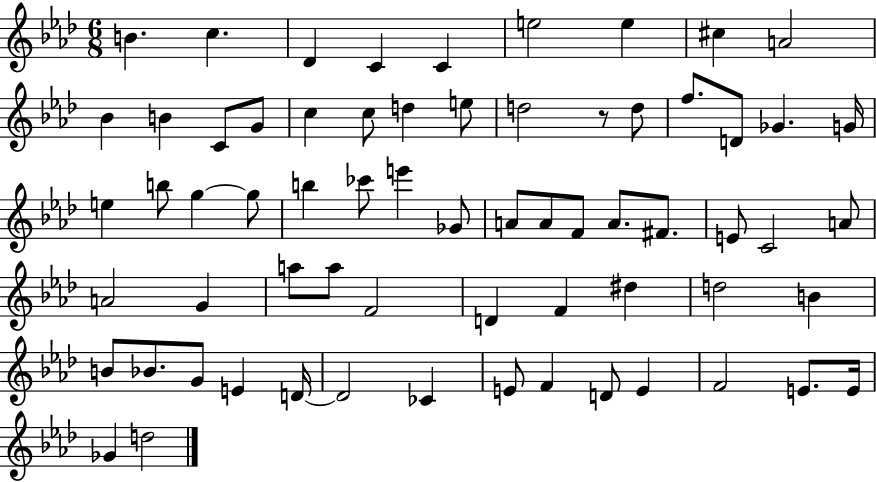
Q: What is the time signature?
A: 6/8